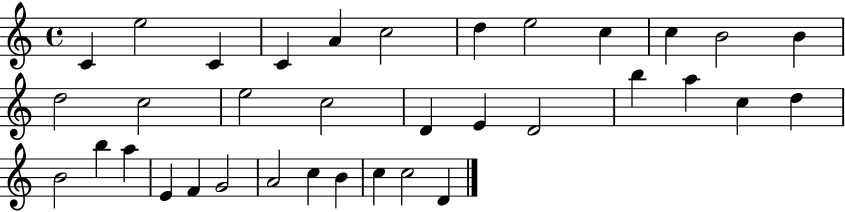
X:1
T:
M:C
L:1/8
K:C
C2 e4 C2 | C2 A2 c4 | d2 e4 c2 | c2 B4 B2 |
d4 c4 | e4 c4 | D2 E2 D4 | b2 a2 c2 d2 |
B4 b2 a2 | E2 F2 G4 | A4 c2 B2 | c2 c4 D2 |]